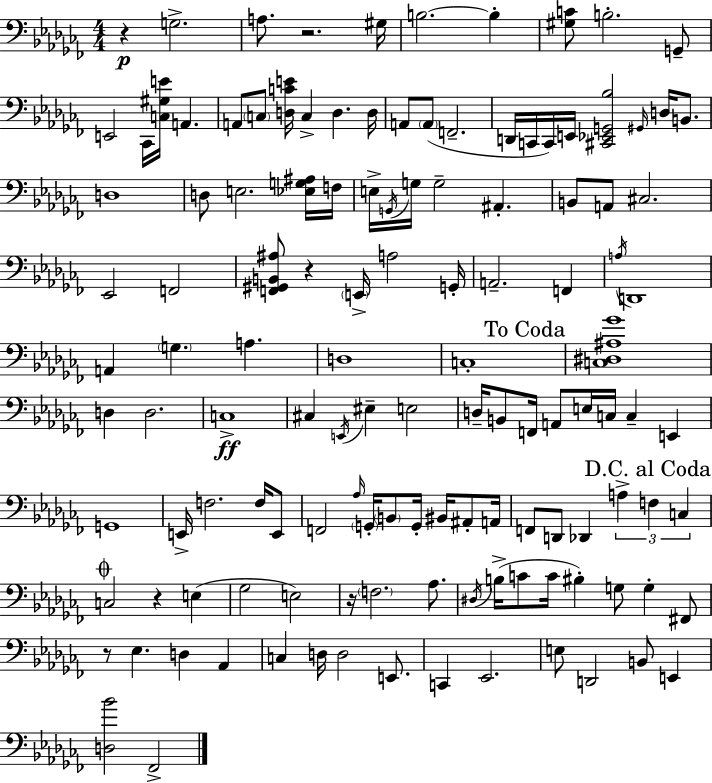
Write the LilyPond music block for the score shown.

{
  \clef bass
  \numericTimeSignature
  \time 4/4
  \key aes \minor
  r4\p g2.-> | a8. r2. gis16 | b2.~ b4-. | <gis c'>8 b2.-. g,8-- | \break e,2 ces,16 <c gis e'>16 a,4. | a,8 \parenthesize c8 <d c' e'>16 c4-> d4. d16 | a,8 \parenthesize a,8( f,2.-- | d,16 c,16 c,16) e,16 <cis, ees, g, bes>2 \grace { gis,16 } d16 b,8. | \break d1 | d8 e2. <ees g ais>16 f16 | e16-> \acciaccatura { g,16 } g16 g2-- ais,4.-. | b,8 a,8 cis2. | \break ees,2 f,2 | <f, gis, b, ais>8 r4 \parenthesize e,16-> a2 g,16-. | a,2.-- f,4 | \acciaccatura { a16 } d,1 | \break a,4 \parenthesize g4. a4. | d1 | c1-. | \once \override Score.RehearsalMark.break-visibility = #begin-of-line-invisible \once \override Score.RehearsalMark.self-alignment-X = #RIGHT \mark "To Coda" <c dis ais ges'>1 | \break d4 d2. | c1->\ff | cis4 \acciaccatura { e,16 } eis4-- e2 | d16-- b,8 f,16 a,8 e16 c16 c4-- e,4 | \break g,1 | e,16-> f2. f16 e,8 | f,2 \grace { aes16 } \parenthesize g,16-. \parenthesize b,8 g,16-. bis,16 ais,8-. a,16 | f,8 d,8 des,4 \tuplet 3/2 { a4-> f4 c4 } | \break \once \override Score.RehearsalMark.break-visibility = #begin-of-line-invisible \once \override Score.RehearsalMark.self-alignment-X = #RIGHT \mark "D.C. al Coda" <>^\markup { \musicglyph "scripts.coda" } c2 r4 e4( | ges2 e2) | r16 \parenthesize f2. aes8. | \acciaccatura { dis16 } b16->( c'8 c'16 bis4-.) g8 g4-. fis,8 | \break r8 ees4. d4 aes,4 | c4 d16 d2 e,8. | c,4 ees,2. | e8 d,2 b,8 e,4 | \break <d bes'>2 fes,2-> | \bar "|."
}